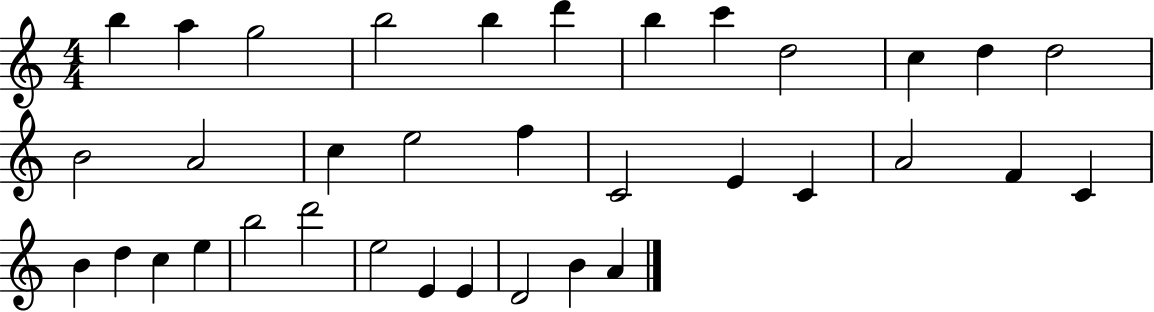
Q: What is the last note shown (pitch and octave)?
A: A4